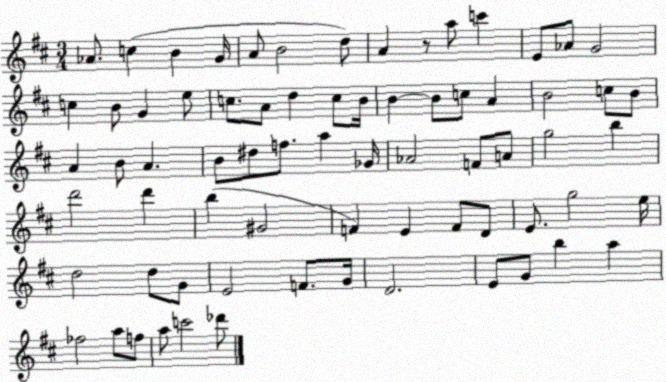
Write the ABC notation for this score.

X:1
T:
M:3/4
L:1/8
K:D
_A3/2 (=c2 B2 G/2 | A B4 d) | A2 z a =c'2 | E _A G4 |
=c2 B G2 e | =c3/2 A d2 =c B/2 | B2- B =c A2 | B4 =c B |
A2 B A3 | B ^d =f3/2 a2 _G/2 | _A4 =F =A | g4 b2 |
d'4 d'2 | (b2 ^G4 | =F2) E2 =F D | E3/2 g4 e/2 |
d4 d G | E4 =F3/2 G/2 | D6 | E G b2 a2 |
_f4 a =f | a =c'4 _d' |]